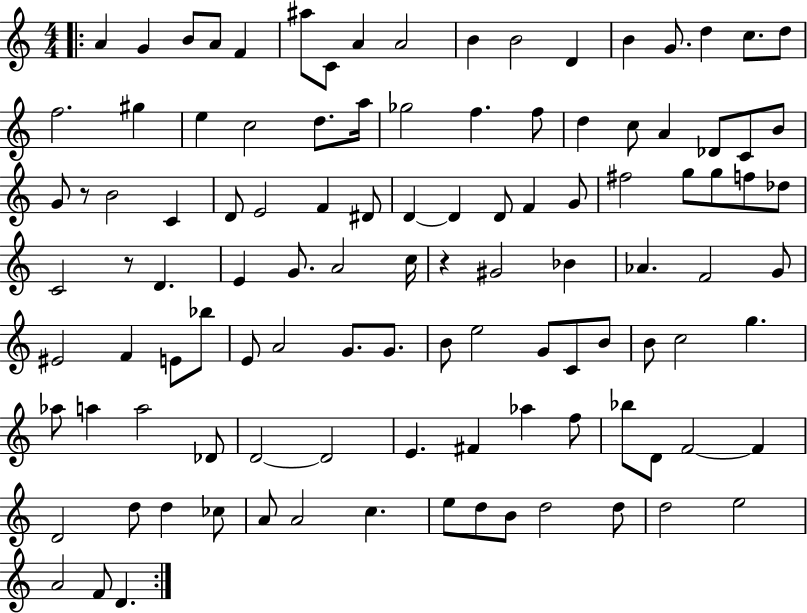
X:1
T:
M:4/4
L:1/8
K:C
|: A2 G2 B A F2 | ^a C =A2 =A4 | B2 B4 D2 | B2 G3/2 d2 c3/2 d |
f6 ^g2 | e2 c4 d3/2 a/2 | _g4 f3 f | d2 c A2 _D C B |
G z B4 C2 | D E4 F2 ^D | D2- D2 D F2 G | ^f4 g g =f _d |
C4 z D3 | E2 G3/2 A4 c/2 | z2 ^G4 _B2 | _A3 F4 G |
^E4 F2 =E _b | E A4 G3/2 G3/2 | B e4 G C B | B c4 g3 |
_a =a2 =a4 _D | D4- D4 | E3 ^F2 _a2 =f | _b D F4- F2 |
D4 d d2 _c | A A4 c3 | e d B d4 d | d4 e4 |
A4 F D3 :|